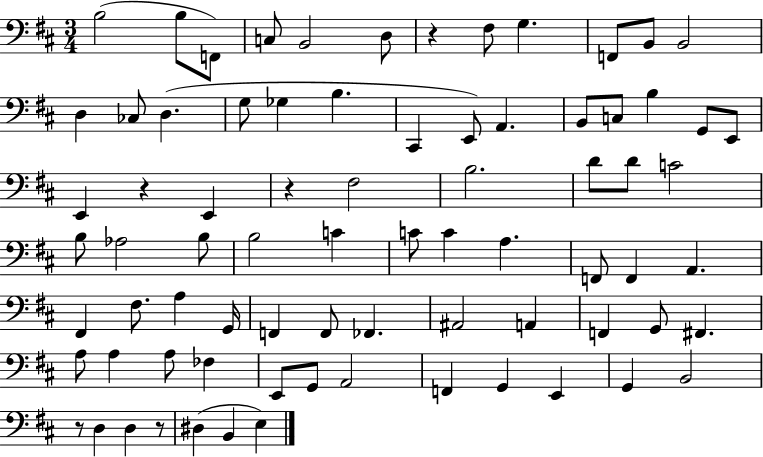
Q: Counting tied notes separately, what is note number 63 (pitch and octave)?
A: F2